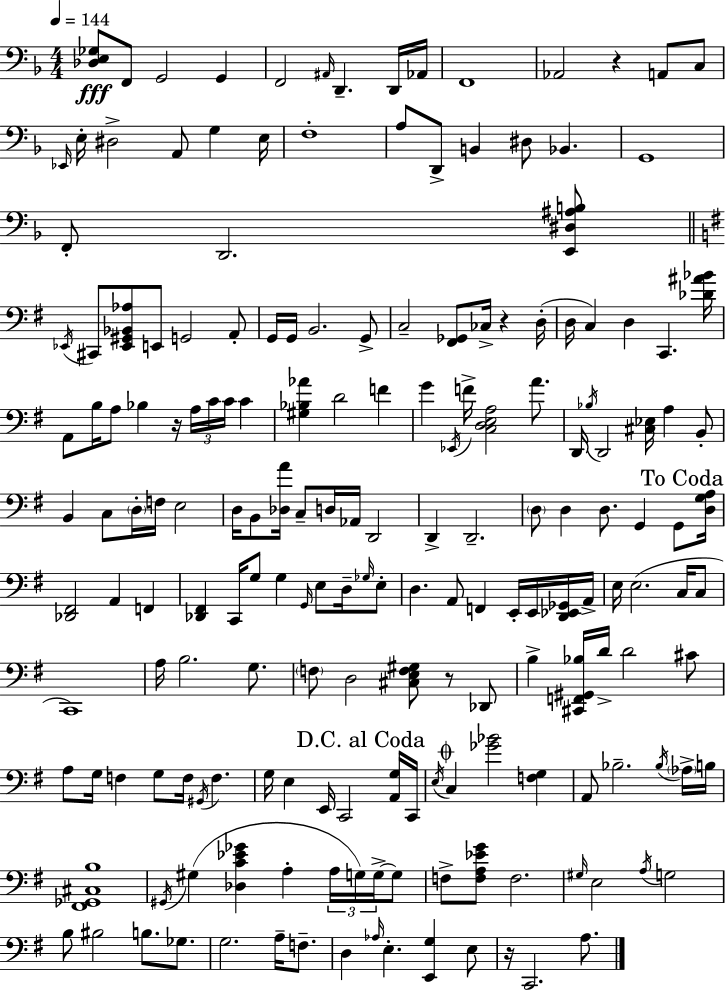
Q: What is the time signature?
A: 4/4